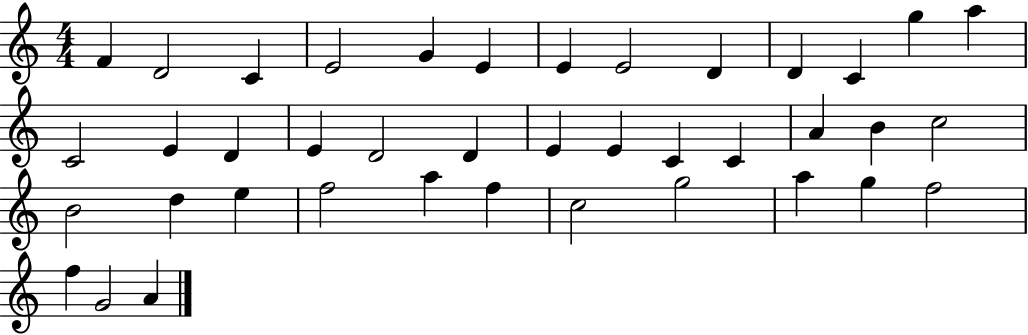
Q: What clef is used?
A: treble